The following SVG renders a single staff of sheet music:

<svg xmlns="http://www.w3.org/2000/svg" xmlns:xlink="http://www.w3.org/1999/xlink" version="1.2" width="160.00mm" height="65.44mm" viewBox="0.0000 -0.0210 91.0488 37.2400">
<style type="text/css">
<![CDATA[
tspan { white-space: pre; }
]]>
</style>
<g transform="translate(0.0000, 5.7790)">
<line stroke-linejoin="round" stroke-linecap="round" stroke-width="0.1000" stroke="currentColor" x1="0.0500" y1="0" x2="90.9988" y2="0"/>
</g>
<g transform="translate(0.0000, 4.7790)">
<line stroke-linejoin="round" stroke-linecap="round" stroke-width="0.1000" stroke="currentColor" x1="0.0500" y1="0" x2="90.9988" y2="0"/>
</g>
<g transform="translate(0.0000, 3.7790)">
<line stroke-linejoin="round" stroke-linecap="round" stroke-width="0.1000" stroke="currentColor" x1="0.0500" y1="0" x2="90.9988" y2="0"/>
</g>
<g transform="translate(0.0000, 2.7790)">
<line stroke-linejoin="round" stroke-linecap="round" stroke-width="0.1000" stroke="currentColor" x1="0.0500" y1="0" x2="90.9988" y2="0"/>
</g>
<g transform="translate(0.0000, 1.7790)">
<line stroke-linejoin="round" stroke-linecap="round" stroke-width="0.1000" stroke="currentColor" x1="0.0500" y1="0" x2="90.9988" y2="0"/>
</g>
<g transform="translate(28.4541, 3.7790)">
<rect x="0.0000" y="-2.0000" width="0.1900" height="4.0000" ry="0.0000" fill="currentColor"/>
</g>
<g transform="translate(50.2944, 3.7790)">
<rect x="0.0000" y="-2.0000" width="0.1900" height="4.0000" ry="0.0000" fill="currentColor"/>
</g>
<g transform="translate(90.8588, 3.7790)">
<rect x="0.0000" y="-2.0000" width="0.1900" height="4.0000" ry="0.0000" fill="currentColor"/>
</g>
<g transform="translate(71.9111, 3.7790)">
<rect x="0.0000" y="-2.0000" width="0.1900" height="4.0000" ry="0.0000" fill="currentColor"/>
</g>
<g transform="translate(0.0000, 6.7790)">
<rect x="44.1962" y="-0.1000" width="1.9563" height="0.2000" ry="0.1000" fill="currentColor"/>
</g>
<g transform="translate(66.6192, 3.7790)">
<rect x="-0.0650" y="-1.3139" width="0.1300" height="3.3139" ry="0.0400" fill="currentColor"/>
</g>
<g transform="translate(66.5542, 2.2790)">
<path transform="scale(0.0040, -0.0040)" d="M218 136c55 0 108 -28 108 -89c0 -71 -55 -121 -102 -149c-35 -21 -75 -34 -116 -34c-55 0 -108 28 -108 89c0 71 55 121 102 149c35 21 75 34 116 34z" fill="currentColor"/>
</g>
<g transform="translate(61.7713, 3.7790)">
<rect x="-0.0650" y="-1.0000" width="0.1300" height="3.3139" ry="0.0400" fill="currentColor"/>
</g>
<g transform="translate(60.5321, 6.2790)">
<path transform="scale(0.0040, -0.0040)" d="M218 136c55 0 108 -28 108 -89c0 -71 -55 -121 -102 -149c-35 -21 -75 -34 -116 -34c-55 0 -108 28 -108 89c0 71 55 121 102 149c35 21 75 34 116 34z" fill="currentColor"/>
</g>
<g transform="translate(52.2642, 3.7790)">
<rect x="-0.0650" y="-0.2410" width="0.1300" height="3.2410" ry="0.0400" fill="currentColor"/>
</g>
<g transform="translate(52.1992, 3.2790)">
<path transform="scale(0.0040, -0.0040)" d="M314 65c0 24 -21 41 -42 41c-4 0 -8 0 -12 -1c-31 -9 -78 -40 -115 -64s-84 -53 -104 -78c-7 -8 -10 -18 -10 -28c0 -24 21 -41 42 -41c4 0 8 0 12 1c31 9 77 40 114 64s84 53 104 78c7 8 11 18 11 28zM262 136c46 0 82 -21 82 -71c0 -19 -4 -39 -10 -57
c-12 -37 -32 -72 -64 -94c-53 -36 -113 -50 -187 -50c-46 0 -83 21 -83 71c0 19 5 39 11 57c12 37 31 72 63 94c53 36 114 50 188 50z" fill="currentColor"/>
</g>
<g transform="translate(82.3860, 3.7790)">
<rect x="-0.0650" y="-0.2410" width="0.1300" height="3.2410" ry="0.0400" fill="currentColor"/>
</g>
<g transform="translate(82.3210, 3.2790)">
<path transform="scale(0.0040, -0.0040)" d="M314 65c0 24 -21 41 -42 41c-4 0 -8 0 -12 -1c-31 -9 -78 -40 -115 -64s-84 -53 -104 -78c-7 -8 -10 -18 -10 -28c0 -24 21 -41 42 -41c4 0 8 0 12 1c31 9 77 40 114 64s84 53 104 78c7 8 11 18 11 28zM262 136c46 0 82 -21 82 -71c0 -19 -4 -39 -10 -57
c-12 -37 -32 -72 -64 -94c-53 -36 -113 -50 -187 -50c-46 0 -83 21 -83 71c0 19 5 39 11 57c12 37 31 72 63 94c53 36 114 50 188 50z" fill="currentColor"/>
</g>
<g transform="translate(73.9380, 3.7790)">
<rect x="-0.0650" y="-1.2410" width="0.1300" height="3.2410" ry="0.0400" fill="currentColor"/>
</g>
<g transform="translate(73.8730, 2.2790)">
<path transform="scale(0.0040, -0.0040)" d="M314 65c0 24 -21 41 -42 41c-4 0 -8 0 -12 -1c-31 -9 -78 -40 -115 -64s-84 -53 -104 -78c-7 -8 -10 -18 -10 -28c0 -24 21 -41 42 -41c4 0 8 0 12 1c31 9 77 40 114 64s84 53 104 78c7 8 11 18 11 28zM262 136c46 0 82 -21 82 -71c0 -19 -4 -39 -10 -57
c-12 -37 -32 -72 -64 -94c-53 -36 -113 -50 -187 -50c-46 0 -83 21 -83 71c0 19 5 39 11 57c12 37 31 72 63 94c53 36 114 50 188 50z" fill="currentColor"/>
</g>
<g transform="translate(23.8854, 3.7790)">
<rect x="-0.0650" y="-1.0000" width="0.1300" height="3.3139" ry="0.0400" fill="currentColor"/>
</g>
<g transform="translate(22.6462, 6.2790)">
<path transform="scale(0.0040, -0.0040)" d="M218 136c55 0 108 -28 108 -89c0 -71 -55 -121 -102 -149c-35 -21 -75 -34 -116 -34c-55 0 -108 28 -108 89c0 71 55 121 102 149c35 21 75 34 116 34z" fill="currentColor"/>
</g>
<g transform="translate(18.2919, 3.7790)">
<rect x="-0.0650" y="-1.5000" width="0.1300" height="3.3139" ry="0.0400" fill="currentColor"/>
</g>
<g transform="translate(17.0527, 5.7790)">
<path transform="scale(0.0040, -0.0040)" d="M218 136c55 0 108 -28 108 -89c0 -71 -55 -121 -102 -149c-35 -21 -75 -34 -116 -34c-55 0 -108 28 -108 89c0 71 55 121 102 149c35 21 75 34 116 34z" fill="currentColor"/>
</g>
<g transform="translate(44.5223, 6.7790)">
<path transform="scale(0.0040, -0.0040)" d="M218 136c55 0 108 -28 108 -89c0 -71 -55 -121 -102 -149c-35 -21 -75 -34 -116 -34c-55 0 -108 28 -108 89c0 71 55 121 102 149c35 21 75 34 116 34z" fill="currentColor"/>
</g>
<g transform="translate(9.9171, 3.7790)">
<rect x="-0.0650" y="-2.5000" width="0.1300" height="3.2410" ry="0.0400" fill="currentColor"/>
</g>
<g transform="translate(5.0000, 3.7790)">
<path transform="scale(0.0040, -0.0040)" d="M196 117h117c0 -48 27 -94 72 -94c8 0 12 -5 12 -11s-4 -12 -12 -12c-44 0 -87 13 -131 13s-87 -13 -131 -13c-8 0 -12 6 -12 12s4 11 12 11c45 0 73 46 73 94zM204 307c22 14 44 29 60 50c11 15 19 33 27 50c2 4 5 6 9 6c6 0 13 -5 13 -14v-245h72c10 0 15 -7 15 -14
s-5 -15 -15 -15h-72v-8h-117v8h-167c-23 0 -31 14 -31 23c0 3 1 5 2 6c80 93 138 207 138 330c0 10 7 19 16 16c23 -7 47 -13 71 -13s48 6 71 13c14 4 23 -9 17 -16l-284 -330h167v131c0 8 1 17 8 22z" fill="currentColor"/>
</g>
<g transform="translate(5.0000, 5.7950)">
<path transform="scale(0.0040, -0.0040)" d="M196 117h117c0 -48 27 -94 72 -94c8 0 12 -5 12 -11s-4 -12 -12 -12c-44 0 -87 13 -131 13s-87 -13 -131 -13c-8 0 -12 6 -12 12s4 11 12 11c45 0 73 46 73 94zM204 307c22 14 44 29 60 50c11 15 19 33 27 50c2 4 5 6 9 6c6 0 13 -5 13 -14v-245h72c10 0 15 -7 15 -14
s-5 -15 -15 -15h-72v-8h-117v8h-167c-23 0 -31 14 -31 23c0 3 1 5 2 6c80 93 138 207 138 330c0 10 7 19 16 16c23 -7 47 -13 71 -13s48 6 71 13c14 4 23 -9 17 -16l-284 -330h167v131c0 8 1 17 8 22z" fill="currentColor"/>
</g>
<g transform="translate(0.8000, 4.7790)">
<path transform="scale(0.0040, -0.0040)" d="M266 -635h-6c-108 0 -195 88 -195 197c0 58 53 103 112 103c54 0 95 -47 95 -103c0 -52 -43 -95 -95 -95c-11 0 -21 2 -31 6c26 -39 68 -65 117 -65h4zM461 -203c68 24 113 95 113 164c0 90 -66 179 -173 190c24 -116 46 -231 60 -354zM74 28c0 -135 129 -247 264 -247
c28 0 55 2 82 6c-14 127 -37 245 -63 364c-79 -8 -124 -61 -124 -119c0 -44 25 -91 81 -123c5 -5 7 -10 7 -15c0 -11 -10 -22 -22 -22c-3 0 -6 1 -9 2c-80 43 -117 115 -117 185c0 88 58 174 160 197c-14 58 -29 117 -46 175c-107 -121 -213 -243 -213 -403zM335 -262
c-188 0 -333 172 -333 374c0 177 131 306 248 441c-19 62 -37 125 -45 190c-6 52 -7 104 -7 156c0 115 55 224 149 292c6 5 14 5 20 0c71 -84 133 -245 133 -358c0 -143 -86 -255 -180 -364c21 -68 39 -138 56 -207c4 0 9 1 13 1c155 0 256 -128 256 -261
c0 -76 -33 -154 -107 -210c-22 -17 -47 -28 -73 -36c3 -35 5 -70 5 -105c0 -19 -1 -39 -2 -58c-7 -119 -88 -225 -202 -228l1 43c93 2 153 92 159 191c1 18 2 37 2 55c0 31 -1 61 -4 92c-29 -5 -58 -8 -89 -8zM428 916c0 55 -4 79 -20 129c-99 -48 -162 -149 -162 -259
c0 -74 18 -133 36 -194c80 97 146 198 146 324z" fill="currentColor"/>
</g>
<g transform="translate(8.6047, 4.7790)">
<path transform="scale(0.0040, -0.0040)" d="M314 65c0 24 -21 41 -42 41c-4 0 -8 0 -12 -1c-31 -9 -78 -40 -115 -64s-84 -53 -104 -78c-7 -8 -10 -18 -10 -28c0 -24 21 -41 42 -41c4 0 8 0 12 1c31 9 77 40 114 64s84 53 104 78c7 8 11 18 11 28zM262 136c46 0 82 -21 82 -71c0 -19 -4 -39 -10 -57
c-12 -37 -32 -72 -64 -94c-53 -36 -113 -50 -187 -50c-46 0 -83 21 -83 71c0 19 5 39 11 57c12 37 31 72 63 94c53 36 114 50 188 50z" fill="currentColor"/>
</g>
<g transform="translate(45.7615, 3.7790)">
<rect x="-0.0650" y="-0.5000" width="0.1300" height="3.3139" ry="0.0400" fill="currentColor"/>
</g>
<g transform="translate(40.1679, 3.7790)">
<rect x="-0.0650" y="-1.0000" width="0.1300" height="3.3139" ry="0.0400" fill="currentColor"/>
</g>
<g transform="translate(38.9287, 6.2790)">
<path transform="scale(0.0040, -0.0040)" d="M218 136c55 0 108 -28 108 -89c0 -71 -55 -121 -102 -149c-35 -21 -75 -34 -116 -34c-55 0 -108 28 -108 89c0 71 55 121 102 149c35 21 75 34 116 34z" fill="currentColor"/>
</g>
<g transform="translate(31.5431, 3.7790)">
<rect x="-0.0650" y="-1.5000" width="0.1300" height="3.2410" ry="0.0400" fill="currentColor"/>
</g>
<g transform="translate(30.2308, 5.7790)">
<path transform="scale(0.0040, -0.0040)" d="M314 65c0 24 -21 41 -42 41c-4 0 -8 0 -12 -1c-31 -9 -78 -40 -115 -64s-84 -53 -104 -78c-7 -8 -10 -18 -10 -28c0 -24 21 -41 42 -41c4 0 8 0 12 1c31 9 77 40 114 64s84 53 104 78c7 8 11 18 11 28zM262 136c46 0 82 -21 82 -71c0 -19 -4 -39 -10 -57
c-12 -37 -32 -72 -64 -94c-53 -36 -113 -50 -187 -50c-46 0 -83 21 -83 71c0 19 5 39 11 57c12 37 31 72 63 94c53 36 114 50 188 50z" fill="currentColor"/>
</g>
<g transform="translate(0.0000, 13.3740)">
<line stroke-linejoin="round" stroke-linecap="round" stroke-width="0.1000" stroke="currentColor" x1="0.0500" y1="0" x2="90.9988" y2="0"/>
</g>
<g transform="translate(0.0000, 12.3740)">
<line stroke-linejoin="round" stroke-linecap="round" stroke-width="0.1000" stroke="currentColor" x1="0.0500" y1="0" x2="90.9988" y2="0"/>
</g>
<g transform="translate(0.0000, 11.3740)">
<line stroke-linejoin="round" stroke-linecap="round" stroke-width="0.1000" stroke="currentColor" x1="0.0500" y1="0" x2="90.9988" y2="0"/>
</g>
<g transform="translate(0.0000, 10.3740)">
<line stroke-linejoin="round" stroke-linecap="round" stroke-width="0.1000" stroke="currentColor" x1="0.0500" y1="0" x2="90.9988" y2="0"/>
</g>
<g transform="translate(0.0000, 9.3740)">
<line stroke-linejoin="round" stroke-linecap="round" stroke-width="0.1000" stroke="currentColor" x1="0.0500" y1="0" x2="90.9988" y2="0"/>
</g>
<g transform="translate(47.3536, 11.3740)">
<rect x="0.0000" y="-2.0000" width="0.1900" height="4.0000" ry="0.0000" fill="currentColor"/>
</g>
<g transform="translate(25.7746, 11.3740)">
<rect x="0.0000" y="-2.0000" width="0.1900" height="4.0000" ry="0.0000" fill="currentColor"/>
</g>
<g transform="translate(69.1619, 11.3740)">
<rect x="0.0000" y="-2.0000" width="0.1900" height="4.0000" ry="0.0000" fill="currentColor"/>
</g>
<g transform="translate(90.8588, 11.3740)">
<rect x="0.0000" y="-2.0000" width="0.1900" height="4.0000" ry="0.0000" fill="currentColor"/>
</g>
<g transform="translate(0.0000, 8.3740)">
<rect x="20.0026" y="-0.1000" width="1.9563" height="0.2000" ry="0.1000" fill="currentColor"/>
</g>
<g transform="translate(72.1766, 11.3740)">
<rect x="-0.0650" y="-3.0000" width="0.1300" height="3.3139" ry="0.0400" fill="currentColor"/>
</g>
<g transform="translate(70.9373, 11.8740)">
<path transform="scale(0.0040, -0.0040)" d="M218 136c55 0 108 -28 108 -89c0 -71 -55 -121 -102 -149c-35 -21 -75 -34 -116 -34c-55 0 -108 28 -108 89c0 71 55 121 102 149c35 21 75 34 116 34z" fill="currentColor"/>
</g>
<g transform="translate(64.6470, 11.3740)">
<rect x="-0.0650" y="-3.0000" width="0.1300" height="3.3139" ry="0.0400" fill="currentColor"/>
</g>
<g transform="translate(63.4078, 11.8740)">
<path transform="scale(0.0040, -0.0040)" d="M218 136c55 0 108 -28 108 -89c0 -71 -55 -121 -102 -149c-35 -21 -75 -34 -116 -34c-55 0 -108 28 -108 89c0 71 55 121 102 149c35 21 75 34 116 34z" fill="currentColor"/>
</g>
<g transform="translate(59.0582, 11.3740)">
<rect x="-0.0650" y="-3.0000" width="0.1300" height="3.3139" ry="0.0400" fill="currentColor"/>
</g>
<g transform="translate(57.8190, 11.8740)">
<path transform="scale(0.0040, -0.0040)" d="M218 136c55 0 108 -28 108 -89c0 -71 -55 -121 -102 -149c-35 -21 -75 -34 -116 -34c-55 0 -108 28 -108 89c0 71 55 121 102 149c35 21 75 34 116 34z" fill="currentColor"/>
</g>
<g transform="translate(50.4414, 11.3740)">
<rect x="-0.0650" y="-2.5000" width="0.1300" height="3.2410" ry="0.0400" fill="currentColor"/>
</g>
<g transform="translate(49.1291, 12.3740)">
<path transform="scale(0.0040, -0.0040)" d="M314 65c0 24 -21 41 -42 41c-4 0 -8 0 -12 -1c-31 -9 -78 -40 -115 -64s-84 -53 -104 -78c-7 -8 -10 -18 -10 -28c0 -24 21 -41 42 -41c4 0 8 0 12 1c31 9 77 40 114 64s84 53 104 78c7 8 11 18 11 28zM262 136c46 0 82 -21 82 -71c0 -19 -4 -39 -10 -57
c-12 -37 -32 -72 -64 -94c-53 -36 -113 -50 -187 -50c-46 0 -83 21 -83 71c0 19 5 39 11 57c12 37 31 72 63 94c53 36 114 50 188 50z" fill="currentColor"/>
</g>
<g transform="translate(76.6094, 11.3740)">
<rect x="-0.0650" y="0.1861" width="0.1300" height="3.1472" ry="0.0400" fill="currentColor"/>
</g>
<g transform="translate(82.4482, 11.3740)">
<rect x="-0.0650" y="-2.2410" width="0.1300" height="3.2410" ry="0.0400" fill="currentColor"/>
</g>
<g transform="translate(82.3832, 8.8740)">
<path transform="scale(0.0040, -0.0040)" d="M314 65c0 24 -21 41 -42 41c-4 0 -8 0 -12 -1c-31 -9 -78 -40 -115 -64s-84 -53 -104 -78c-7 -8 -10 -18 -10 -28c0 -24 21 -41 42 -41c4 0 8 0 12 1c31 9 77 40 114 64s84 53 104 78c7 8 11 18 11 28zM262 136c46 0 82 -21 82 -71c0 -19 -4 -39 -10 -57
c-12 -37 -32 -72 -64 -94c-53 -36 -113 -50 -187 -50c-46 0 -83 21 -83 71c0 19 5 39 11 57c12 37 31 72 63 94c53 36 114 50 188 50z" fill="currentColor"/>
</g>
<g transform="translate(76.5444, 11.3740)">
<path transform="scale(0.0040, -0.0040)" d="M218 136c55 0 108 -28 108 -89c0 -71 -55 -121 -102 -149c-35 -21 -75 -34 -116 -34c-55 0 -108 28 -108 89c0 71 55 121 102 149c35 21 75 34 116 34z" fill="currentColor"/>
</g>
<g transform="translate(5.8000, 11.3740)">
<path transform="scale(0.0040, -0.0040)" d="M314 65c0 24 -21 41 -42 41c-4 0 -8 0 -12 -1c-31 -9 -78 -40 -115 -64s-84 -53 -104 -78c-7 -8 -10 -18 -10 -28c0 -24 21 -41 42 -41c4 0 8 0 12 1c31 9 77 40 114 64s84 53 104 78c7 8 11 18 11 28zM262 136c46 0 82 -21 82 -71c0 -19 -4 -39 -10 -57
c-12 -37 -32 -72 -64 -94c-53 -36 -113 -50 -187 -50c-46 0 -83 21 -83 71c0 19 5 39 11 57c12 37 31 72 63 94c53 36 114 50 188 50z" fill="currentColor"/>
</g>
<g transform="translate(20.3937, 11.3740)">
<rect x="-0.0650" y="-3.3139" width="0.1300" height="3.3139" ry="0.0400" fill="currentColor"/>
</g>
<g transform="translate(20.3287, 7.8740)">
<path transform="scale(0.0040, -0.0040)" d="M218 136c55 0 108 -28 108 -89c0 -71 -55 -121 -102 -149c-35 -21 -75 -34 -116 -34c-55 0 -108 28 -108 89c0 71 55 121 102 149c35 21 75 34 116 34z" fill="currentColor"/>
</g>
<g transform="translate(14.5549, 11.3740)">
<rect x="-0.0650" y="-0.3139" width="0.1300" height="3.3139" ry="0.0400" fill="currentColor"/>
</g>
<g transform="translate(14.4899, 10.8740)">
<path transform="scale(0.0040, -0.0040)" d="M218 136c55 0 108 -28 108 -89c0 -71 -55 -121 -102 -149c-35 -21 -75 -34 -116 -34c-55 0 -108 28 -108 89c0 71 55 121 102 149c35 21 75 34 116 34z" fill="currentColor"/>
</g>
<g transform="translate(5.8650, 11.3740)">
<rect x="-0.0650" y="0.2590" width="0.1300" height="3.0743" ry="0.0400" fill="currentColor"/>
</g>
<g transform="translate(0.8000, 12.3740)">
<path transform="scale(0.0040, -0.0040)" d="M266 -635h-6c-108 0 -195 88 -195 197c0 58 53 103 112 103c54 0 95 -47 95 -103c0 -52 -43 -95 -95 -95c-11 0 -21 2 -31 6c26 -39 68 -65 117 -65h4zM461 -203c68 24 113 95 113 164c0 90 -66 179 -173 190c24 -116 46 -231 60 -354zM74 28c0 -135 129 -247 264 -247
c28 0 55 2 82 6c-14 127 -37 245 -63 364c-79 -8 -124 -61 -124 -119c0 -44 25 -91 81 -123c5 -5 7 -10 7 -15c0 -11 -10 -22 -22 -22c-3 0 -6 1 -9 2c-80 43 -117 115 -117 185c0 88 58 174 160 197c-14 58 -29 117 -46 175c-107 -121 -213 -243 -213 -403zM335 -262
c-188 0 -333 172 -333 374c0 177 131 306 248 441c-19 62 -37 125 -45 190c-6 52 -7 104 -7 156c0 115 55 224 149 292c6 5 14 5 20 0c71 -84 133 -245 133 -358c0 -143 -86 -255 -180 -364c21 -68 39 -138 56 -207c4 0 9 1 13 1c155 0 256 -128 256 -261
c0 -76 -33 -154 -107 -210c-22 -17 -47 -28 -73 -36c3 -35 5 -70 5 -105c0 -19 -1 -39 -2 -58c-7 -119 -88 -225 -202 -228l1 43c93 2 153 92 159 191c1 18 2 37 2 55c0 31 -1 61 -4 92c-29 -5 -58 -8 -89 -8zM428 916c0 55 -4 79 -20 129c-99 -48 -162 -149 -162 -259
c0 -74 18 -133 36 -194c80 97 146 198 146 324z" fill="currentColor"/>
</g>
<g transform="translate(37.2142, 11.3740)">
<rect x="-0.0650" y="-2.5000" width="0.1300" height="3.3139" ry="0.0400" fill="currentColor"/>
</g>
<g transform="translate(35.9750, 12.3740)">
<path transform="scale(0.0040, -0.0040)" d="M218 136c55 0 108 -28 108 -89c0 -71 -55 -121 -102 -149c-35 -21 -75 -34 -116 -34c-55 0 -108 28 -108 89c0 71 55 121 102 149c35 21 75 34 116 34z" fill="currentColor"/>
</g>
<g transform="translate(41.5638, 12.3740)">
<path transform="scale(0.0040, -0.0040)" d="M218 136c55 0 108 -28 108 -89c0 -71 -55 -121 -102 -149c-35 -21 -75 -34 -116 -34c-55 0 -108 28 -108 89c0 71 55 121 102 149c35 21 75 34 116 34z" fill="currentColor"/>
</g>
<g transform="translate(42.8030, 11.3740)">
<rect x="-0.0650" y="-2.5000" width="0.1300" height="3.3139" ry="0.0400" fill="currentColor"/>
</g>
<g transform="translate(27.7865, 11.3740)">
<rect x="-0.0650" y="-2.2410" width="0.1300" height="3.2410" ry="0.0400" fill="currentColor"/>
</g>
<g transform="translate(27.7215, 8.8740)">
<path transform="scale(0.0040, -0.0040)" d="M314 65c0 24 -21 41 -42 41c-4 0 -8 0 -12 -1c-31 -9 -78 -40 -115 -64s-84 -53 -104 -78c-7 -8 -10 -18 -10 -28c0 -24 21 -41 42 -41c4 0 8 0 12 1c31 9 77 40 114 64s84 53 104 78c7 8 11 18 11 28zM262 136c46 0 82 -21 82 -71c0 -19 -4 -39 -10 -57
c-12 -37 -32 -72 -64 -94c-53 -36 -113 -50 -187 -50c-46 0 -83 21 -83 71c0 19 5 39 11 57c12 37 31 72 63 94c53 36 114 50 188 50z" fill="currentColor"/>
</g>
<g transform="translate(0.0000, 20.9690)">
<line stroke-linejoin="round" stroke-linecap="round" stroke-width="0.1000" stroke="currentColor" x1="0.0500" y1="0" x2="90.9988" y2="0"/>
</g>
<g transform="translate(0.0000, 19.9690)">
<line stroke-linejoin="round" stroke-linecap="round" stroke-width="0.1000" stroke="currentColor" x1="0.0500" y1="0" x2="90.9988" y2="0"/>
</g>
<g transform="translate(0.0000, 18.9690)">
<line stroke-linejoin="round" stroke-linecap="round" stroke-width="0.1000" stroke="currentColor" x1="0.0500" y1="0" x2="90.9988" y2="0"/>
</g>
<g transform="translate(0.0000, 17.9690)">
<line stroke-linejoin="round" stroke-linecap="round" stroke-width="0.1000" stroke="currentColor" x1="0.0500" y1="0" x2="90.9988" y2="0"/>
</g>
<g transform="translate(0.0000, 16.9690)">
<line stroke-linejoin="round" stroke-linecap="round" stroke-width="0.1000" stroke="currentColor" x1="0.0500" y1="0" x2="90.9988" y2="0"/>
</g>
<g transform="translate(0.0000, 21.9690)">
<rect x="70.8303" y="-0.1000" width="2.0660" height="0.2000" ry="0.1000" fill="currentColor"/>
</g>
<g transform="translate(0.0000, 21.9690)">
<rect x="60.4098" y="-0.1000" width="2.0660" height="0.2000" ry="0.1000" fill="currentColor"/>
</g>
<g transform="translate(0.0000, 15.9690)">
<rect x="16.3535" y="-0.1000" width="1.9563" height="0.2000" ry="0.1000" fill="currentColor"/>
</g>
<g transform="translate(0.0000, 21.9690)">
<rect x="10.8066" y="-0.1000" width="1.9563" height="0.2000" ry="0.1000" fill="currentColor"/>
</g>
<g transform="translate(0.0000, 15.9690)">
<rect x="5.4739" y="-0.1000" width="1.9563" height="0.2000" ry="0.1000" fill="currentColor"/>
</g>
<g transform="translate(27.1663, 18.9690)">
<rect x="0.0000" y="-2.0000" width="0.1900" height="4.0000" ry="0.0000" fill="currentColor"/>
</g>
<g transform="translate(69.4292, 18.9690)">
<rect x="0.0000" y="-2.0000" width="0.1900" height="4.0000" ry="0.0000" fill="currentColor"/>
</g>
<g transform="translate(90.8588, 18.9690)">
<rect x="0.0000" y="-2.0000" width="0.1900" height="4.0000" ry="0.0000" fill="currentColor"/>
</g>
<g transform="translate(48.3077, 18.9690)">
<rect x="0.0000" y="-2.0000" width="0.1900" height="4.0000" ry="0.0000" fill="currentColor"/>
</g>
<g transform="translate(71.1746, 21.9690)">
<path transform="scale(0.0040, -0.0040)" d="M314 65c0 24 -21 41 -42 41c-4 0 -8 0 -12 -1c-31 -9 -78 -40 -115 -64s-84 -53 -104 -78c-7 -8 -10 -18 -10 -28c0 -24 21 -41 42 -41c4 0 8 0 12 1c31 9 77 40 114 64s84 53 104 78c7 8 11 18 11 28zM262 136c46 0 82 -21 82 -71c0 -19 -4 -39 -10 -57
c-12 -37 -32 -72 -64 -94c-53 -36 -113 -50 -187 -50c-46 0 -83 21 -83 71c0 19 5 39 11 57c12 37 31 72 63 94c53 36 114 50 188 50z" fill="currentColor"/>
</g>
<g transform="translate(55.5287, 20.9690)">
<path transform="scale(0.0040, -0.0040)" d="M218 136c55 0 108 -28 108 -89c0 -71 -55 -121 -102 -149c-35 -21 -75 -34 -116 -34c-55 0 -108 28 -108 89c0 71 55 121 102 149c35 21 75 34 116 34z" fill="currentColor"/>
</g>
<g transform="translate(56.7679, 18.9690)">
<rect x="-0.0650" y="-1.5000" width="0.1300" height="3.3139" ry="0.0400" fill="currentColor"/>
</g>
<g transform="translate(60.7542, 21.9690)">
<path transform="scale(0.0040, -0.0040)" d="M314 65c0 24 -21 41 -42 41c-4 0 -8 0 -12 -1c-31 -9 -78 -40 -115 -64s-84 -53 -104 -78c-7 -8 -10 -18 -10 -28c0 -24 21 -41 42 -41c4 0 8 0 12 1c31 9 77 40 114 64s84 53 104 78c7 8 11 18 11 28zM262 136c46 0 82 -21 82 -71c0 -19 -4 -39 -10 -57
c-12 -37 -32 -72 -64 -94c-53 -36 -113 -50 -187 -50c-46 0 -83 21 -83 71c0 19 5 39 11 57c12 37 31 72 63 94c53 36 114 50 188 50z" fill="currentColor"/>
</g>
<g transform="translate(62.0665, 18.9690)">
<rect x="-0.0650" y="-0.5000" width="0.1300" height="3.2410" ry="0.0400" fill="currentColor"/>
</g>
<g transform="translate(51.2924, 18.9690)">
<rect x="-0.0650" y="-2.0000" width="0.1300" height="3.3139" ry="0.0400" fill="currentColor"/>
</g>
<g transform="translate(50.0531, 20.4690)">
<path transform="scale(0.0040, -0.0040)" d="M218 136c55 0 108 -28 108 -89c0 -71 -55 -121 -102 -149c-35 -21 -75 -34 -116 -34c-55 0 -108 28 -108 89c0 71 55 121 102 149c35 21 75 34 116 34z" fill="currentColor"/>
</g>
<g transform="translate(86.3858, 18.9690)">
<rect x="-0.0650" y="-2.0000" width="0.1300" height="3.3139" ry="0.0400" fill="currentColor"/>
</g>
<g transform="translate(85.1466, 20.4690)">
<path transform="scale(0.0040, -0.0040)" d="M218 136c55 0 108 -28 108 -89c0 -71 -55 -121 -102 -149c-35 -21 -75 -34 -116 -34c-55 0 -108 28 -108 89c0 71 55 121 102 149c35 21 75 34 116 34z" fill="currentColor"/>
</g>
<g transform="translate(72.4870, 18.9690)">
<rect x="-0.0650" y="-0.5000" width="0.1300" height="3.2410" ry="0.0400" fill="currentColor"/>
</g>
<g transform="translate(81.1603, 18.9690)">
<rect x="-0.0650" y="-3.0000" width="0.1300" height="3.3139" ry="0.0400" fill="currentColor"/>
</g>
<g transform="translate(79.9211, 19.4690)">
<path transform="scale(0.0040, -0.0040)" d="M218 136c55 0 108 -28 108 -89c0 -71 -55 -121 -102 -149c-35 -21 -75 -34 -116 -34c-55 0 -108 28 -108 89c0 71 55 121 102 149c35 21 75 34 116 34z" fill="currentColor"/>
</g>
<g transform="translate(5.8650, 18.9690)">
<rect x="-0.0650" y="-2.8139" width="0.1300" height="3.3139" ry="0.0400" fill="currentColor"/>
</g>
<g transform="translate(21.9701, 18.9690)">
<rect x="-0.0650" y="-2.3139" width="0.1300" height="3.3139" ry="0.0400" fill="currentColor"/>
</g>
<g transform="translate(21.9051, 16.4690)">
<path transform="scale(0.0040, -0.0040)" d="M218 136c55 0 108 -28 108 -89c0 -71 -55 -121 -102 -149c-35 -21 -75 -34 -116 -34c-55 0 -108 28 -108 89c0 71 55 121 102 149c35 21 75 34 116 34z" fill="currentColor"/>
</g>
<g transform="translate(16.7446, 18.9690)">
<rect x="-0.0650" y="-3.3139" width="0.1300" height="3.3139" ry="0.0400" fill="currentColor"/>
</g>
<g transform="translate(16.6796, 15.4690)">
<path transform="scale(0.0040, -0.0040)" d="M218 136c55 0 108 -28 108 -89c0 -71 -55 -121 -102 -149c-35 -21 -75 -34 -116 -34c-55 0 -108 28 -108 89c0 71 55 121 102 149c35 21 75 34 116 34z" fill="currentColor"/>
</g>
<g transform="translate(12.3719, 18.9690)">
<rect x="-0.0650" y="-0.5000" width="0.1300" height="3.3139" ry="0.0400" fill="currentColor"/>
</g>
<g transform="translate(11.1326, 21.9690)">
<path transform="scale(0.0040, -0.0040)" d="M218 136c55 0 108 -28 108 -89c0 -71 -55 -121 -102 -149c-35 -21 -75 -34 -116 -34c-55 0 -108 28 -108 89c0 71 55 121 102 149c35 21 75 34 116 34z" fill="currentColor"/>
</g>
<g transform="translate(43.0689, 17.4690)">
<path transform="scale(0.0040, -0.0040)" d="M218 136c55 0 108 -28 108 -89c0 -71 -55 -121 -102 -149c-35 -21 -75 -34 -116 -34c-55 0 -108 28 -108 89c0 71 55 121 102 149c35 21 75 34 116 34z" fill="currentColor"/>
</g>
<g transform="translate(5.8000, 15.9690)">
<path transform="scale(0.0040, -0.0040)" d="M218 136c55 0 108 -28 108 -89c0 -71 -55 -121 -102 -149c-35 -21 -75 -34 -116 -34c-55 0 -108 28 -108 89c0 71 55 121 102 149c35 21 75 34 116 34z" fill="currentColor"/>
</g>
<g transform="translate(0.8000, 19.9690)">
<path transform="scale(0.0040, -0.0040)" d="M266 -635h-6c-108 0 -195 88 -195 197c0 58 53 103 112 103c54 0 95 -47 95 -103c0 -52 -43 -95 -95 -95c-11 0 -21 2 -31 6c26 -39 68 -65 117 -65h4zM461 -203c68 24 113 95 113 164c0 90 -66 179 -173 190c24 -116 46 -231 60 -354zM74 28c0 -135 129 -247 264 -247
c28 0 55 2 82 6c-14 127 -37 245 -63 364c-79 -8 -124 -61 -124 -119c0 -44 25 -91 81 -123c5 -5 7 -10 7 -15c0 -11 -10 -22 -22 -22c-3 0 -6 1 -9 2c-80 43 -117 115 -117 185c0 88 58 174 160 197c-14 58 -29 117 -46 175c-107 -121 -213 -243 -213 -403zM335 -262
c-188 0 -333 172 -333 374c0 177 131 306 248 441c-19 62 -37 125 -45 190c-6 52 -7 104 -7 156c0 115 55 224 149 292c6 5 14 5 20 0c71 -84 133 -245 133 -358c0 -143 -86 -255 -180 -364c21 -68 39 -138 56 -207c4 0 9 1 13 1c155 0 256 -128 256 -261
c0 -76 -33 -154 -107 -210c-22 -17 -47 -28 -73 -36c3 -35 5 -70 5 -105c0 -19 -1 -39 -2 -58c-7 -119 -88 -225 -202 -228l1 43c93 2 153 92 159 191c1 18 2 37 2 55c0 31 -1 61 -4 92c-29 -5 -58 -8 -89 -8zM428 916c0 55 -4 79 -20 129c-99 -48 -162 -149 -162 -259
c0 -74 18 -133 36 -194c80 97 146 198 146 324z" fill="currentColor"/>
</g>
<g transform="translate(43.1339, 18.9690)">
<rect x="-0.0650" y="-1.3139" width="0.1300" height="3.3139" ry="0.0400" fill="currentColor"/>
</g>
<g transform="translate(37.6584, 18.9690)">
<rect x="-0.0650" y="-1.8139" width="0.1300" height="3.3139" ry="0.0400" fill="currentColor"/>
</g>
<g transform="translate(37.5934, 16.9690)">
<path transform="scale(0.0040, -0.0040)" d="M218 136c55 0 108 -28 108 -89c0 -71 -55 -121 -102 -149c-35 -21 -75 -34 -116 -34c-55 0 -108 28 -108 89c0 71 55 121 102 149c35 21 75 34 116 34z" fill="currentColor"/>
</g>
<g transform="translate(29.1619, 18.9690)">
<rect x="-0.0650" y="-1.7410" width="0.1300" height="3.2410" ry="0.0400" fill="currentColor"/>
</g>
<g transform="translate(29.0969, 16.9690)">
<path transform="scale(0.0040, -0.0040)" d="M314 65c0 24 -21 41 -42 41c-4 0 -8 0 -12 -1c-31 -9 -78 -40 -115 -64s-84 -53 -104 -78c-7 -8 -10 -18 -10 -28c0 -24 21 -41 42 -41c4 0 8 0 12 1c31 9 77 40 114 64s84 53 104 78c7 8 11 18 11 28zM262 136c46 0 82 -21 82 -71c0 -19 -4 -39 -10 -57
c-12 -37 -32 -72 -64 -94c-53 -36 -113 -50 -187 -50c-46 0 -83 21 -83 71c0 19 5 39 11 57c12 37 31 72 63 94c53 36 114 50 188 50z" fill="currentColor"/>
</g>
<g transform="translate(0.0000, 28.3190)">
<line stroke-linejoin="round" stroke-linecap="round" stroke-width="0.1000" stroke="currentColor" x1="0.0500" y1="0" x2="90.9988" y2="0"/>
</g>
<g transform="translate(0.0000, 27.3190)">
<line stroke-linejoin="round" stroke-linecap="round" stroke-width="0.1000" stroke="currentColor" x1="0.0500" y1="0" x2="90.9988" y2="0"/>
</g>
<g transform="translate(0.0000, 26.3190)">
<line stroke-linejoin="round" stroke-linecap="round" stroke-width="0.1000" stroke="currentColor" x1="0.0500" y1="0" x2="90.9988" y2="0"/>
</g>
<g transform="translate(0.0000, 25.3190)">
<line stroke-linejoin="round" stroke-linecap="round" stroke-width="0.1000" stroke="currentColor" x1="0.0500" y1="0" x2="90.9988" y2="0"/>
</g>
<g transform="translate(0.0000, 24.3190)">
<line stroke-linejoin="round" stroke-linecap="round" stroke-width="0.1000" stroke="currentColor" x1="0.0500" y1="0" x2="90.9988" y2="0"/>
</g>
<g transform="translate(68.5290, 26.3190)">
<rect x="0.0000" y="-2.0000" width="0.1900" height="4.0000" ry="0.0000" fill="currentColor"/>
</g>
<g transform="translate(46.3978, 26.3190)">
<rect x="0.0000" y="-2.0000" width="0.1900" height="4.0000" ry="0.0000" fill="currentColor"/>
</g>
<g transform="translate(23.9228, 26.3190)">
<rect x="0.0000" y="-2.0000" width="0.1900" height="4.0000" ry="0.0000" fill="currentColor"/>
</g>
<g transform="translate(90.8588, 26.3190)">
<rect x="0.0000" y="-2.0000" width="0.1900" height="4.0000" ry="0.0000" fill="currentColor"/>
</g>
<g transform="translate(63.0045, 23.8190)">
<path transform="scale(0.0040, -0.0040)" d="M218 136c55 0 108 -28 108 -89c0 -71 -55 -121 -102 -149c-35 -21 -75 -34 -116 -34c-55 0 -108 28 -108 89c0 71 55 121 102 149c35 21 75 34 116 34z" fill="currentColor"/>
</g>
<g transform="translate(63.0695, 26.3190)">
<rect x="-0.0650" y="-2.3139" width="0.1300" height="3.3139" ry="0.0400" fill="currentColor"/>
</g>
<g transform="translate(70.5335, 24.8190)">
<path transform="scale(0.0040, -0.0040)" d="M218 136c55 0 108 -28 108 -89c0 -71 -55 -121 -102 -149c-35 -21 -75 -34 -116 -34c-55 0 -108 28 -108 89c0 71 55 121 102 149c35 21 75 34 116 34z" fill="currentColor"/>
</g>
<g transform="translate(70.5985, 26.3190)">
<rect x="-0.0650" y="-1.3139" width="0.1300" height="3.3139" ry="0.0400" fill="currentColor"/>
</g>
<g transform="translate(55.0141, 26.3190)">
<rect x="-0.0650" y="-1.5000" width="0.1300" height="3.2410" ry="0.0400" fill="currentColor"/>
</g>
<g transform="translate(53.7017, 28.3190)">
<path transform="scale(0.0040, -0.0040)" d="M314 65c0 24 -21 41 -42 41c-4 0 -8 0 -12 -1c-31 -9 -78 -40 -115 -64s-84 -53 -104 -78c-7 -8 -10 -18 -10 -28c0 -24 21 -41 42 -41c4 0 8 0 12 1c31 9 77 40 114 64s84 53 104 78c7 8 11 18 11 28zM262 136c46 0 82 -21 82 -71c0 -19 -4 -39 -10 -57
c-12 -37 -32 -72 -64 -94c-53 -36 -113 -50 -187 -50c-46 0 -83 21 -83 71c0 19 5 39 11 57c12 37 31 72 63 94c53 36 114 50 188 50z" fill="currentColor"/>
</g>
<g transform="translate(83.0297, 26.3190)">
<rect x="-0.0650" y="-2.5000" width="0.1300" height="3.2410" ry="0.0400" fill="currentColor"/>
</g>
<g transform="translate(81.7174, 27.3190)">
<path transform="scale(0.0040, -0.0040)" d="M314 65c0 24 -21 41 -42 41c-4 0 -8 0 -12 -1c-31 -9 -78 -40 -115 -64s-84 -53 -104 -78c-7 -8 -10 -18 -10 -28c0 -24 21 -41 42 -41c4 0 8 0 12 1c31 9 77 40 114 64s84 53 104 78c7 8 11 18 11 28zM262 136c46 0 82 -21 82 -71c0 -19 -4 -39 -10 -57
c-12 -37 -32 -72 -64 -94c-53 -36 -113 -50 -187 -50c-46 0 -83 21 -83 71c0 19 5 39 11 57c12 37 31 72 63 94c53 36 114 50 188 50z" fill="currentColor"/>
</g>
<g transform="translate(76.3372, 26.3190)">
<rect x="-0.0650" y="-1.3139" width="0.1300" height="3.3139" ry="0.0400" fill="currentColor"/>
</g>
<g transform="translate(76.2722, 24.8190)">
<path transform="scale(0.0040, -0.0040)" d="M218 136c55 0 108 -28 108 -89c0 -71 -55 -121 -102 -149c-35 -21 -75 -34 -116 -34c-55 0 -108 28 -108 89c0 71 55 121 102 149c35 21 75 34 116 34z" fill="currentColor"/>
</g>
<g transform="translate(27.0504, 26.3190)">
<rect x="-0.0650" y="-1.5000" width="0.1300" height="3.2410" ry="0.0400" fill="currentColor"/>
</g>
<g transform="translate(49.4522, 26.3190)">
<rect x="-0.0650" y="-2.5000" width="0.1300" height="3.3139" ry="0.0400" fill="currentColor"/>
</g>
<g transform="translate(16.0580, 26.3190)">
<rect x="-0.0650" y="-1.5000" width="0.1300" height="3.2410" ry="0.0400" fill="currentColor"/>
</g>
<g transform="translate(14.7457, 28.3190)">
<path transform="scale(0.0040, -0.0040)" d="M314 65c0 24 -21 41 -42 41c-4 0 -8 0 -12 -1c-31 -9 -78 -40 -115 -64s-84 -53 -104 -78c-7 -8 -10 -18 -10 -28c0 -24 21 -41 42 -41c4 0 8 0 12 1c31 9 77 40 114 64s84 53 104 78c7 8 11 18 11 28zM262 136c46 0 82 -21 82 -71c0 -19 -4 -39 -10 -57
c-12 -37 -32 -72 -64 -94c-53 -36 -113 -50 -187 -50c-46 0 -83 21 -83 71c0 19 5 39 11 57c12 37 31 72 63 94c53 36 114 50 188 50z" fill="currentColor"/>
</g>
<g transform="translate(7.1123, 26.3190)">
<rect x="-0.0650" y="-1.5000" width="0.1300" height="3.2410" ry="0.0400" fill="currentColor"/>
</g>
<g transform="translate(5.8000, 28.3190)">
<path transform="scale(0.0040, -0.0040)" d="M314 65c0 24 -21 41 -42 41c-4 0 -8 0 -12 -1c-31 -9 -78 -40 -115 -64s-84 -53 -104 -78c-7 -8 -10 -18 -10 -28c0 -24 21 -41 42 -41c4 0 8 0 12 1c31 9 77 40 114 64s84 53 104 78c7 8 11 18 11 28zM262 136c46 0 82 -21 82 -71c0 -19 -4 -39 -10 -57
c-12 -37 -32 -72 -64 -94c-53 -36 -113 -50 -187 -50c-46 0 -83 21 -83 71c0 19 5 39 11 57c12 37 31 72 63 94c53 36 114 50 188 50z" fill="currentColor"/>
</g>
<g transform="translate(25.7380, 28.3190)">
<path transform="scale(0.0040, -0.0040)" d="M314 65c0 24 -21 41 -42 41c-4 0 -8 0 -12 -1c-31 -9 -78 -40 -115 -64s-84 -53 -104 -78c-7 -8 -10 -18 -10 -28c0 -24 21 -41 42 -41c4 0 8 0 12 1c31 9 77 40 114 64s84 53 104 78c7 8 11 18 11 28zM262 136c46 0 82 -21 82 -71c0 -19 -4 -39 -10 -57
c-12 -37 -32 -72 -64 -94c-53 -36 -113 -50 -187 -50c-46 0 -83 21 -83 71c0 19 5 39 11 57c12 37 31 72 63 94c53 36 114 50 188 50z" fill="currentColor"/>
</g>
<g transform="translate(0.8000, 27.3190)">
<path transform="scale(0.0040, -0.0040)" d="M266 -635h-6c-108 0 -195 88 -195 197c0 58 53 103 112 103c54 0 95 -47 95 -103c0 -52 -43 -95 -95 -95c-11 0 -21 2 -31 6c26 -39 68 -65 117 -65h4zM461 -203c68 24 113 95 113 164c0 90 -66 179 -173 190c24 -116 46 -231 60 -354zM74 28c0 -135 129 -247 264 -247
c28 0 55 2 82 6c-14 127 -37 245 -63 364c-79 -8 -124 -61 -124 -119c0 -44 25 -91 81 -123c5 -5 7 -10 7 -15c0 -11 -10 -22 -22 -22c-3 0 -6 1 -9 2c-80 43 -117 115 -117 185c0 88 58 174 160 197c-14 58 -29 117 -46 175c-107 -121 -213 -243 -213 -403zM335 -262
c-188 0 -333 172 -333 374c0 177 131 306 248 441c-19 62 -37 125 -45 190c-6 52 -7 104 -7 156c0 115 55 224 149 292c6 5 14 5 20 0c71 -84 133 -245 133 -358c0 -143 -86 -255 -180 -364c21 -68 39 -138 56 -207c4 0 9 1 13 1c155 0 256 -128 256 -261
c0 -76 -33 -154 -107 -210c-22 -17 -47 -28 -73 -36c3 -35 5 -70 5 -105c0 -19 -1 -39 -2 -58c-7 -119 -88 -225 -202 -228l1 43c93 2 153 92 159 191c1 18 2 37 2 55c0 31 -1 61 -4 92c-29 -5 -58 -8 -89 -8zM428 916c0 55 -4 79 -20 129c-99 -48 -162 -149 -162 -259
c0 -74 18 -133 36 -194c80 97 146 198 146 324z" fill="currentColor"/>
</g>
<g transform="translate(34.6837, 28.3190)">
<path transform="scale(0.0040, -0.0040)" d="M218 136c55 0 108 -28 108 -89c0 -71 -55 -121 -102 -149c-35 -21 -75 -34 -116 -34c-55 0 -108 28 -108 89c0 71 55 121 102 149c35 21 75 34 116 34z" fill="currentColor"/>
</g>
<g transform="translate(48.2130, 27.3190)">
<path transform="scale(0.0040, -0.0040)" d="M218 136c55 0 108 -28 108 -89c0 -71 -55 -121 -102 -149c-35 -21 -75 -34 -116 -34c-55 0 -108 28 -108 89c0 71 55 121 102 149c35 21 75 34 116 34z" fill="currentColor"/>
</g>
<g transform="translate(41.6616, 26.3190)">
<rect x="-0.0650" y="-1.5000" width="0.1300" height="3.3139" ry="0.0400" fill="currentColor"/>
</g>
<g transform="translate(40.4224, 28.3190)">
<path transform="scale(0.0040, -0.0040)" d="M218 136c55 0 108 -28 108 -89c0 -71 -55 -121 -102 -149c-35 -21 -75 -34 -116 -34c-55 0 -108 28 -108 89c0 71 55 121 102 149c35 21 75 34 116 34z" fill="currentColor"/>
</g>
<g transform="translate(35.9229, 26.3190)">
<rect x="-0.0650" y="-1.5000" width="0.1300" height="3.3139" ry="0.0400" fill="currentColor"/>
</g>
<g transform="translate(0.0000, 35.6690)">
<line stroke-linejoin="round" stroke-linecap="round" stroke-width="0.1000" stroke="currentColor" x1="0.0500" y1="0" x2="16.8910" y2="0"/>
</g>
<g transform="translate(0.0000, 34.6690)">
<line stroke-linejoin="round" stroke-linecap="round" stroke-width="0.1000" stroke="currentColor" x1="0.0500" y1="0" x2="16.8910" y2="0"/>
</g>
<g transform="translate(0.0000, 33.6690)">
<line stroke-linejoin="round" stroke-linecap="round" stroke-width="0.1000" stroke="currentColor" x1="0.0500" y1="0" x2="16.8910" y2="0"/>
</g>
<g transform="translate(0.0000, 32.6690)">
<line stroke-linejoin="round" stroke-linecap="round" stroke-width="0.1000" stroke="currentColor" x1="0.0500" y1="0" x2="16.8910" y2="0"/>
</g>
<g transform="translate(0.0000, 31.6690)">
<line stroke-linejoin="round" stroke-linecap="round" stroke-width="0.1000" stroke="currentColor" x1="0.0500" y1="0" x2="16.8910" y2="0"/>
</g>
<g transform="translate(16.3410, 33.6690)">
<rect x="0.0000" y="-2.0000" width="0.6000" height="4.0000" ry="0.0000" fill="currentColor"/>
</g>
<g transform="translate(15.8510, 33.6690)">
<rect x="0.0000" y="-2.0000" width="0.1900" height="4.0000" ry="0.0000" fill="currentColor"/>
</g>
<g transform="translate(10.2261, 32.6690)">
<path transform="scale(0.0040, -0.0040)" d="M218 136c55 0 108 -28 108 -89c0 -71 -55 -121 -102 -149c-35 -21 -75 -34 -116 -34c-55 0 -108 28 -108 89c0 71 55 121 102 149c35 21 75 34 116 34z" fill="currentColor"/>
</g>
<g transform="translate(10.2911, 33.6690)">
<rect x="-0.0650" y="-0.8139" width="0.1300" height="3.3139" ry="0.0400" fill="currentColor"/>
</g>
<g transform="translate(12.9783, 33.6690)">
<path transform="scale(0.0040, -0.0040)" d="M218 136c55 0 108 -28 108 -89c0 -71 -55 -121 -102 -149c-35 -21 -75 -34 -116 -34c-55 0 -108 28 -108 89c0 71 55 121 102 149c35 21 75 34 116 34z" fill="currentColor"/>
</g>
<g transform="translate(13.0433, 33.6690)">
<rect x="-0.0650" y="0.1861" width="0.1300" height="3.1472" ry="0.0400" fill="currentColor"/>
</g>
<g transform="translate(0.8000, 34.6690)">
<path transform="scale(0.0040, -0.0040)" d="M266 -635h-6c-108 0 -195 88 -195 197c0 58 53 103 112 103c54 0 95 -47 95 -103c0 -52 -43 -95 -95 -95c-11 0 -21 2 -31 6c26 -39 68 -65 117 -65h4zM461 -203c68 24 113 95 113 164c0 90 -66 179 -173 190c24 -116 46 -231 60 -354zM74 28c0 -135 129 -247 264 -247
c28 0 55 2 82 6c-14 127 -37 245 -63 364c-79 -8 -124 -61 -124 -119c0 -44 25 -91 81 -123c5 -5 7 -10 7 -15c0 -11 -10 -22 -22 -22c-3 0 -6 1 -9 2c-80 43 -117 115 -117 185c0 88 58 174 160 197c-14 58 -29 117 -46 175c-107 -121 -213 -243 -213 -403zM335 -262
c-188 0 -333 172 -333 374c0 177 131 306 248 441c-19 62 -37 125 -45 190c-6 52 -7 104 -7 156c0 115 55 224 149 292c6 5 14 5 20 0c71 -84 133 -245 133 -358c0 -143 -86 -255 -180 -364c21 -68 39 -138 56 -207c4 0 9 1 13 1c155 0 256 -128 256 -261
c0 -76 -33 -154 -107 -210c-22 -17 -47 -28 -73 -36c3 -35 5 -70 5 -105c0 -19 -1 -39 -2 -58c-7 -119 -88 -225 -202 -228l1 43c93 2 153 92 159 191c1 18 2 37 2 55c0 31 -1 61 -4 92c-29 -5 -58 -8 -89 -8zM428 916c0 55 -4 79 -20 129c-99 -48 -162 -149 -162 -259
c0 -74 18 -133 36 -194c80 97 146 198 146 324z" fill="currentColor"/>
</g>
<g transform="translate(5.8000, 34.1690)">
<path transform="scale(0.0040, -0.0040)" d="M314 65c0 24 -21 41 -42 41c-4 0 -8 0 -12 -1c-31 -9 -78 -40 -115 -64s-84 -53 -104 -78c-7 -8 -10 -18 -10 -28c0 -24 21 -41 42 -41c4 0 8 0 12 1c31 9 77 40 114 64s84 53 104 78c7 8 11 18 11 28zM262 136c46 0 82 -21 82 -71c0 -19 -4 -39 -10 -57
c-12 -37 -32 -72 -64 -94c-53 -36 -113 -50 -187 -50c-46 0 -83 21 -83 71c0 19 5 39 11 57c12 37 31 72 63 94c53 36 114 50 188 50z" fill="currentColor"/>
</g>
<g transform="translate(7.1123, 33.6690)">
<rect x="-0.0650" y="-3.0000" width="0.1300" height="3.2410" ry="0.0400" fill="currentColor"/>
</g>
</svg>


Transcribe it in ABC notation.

X:1
T:
M:4/4
L:1/8
K:C
G4 E2 D2 | E4 D2 C2 | c4 D2 e2 | e4 c4 |
B4 c2 b2 | g4 G2 G2 | G4 A2 A2 | A2 B2 g4 |
a2 C2 b2 g2 | f4 f2 e2 | F2 E2 C4 | C4 A2 F2 |
E4 E4 | E4 E2 E2 | G2 E4 g2 | e2 e2 G4 |
A4 d2 B2 |]